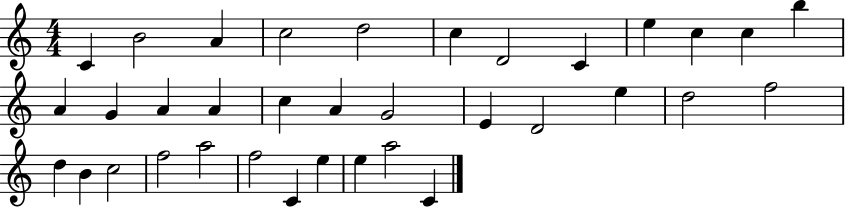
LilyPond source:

{
  \clef treble
  \numericTimeSignature
  \time 4/4
  \key c \major
  c'4 b'2 a'4 | c''2 d''2 | c''4 d'2 c'4 | e''4 c''4 c''4 b''4 | \break a'4 g'4 a'4 a'4 | c''4 a'4 g'2 | e'4 d'2 e''4 | d''2 f''2 | \break d''4 b'4 c''2 | f''2 a''2 | f''2 c'4 e''4 | e''4 a''2 c'4 | \break \bar "|."
}